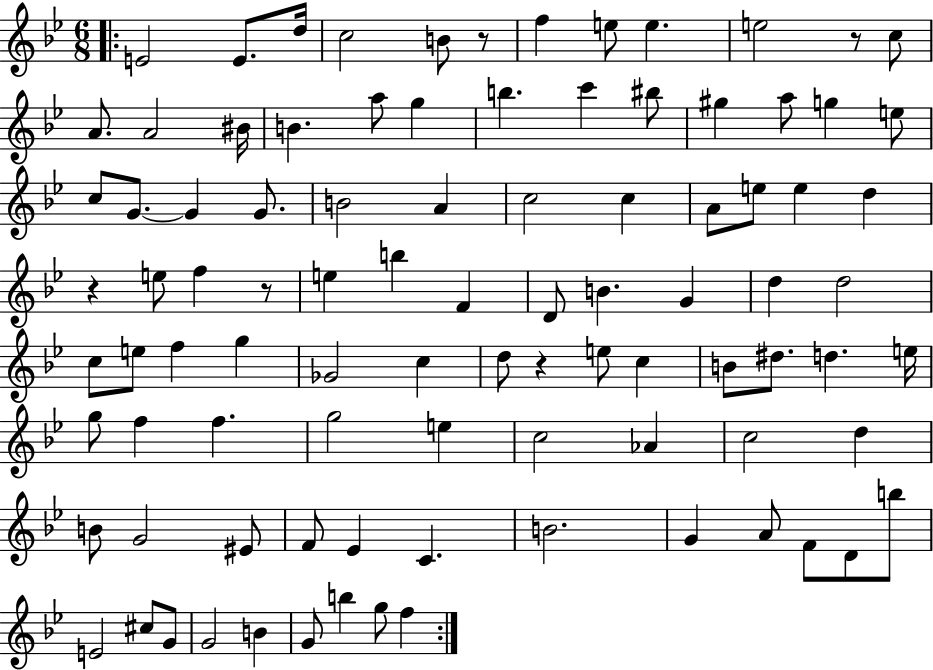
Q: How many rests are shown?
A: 5